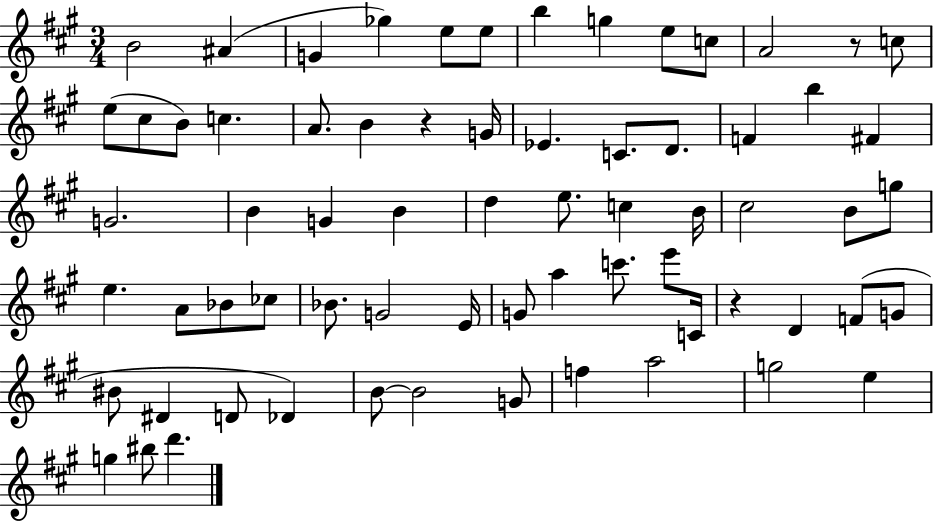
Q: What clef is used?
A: treble